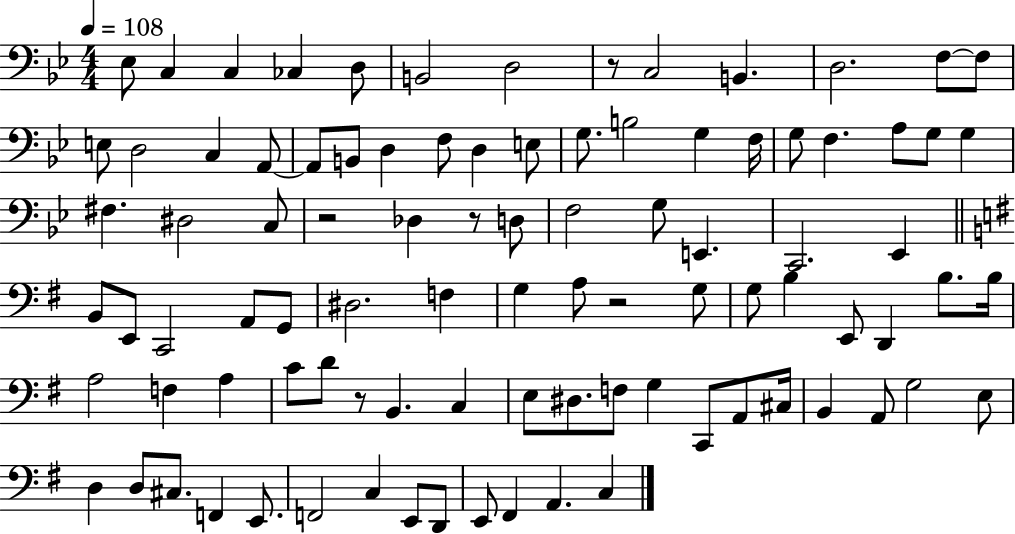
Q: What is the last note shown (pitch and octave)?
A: C3